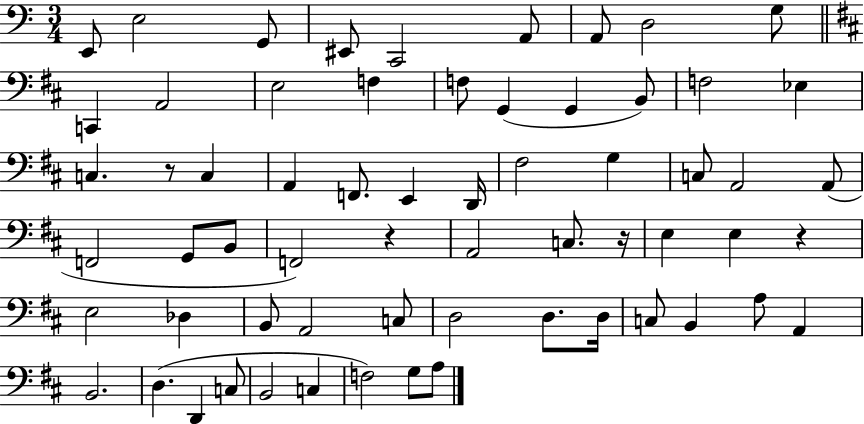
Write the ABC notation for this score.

X:1
T:
M:3/4
L:1/8
K:C clef=bass
E,, E,4 G,, | ^E,, C,,4 A,, | A,, D,4 G, ||
K:D clef=bass
=C,,2 A,,4 | E,4 =F,2 | =F, (G,,2 G,,2 B,,) | =F,4 _E,2 |
=C,3 z =C,2 | A,,2 =F,,3/2 E,,2 D,,/2 | F,4 G,2 | =C, A,,4 (A,, |
=F,,4 G,, B,, | =F,,4) z2 | A,,4 =C,3/2 z/2 | E,2 E,2 z2 |
E,4 _D,2 | B,, A,,4 =C, | D,4 D,3/2 D,/2 | =C, B,,2 A, A,,2 |
B,,6 | (D,3 D,,2 =C, | B,,4 =C,2 | =F,4) G, A, |]